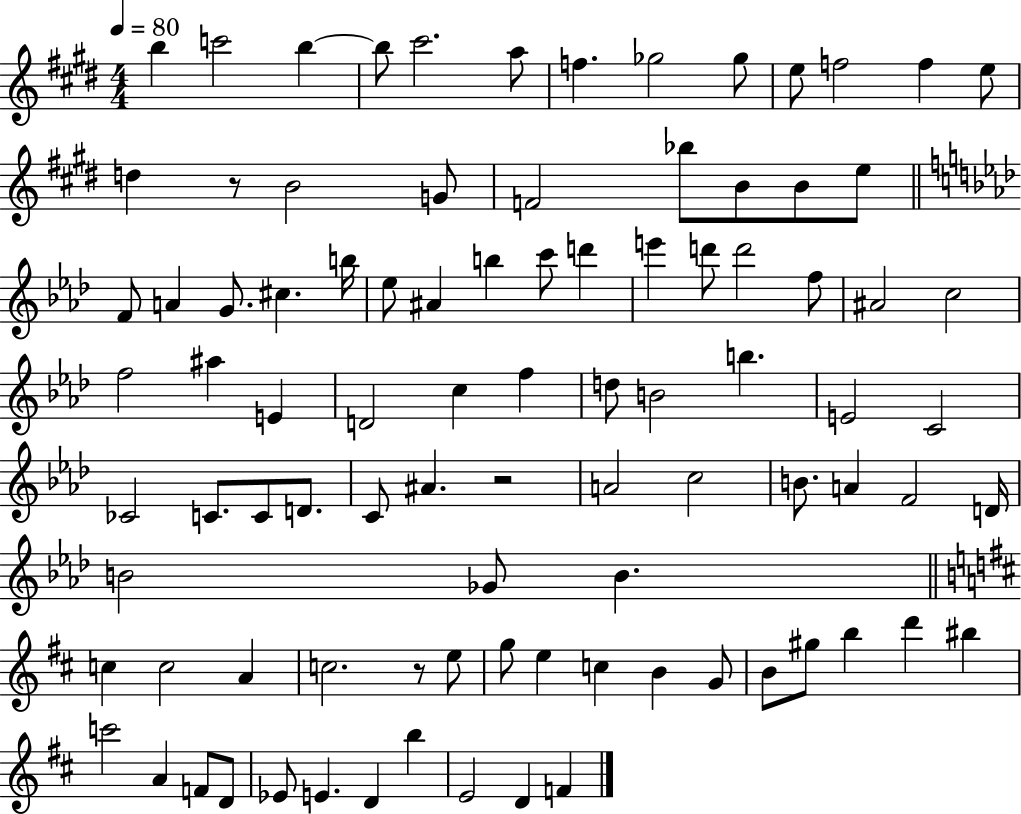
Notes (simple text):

B5/q C6/h B5/q B5/e C#6/h. A5/e F5/q. Gb5/h Gb5/e E5/e F5/h F5/q E5/e D5/q R/e B4/h G4/e F4/h Bb5/e B4/e B4/e E5/e F4/e A4/q G4/e. C#5/q. B5/s Eb5/e A#4/q B5/q C6/e D6/q E6/q D6/e D6/h F5/e A#4/h C5/h F5/h A#5/q E4/q D4/h C5/q F5/q D5/e B4/h B5/q. E4/h C4/h Cb4/h C4/e. C4/e D4/e. C4/e A#4/q. R/h A4/h C5/h B4/e. A4/q F4/h D4/s B4/h Gb4/e B4/q. C5/q C5/h A4/q C5/h. R/e E5/e G5/e E5/q C5/q B4/q G4/e B4/e G#5/e B5/q D6/q B#5/q C6/h A4/q F4/e D4/e Eb4/e E4/q. D4/q B5/q E4/h D4/q F4/q